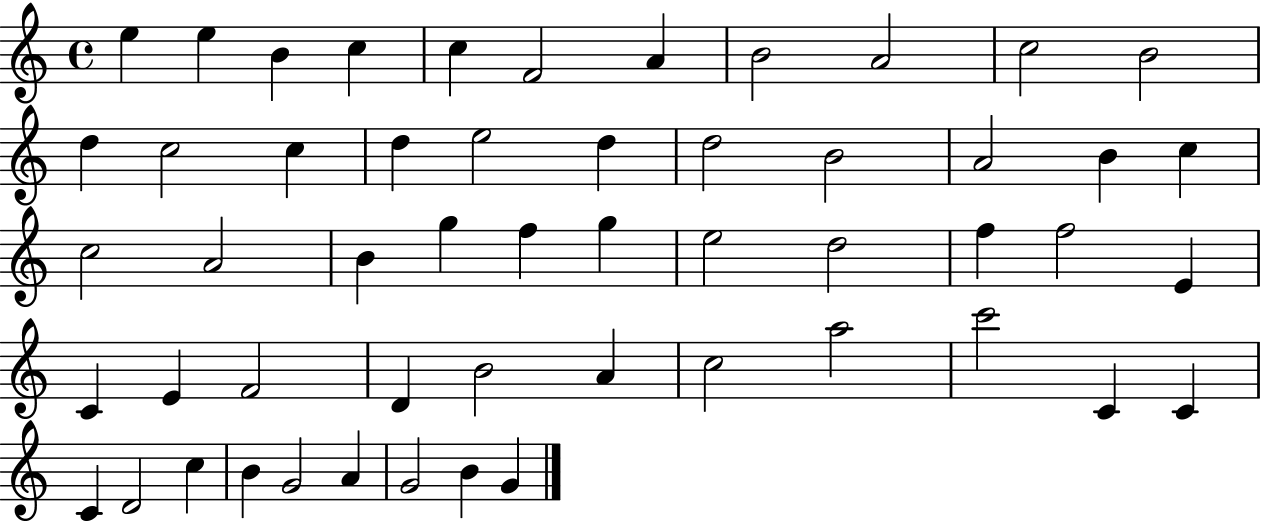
{
  \clef treble
  \time 4/4
  \defaultTimeSignature
  \key c \major
  e''4 e''4 b'4 c''4 | c''4 f'2 a'4 | b'2 a'2 | c''2 b'2 | \break d''4 c''2 c''4 | d''4 e''2 d''4 | d''2 b'2 | a'2 b'4 c''4 | \break c''2 a'2 | b'4 g''4 f''4 g''4 | e''2 d''2 | f''4 f''2 e'4 | \break c'4 e'4 f'2 | d'4 b'2 a'4 | c''2 a''2 | c'''2 c'4 c'4 | \break c'4 d'2 c''4 | b'4 g'2 a'4 | g'2 b'4 g'4 | \bar "|."
}